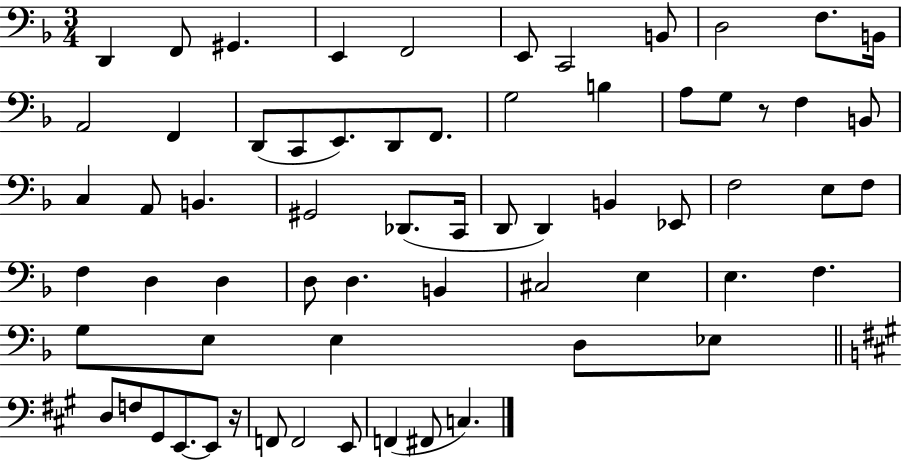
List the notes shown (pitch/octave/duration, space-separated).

D2/q F2/e G#2/q. E2/q F2/h E2/e C2/h B2/e D3/h F3/e. B2/s A2/h F2/q D2/e C2/e E2/e. D2/e F2/e. G3/h B3/q A3/e G3/e R/e F3/q B2/e C3/q A2/e B2/q. G#2/h Db2/e. C2/s D2/e D2/q B2/q Eb2/e F3/h E3/e F3/e F3/q D3/q D3/q D3/e D3/q. B2/q C#3/h E3/q E3/q. F3/q. G3/e E3/e E3/q D3/e Eb3/e D3/e F3/e G#2/e E2/e. E2/e R/s F2/e F2/h E2/e F2/q F#2/e C3/q.